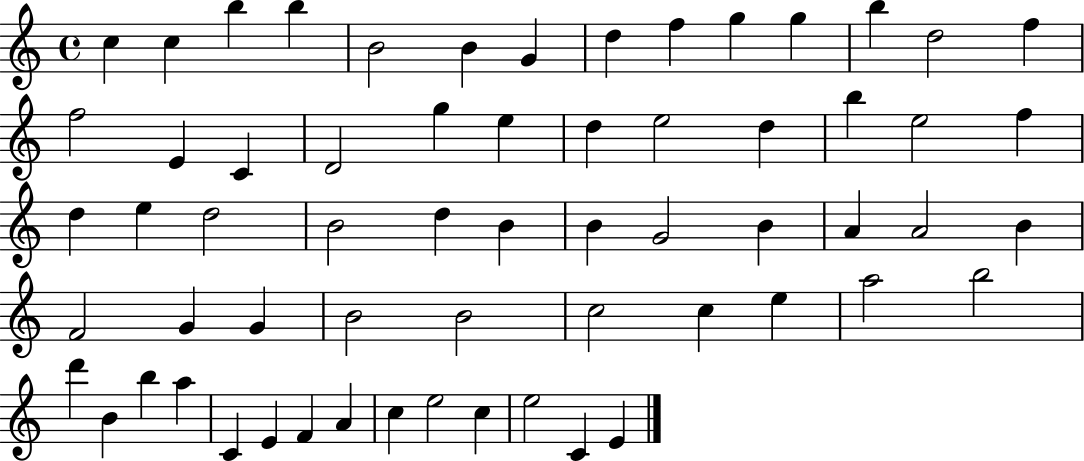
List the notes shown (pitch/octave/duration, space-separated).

C5/q C5/q B5/q B5/q B4/h B4/q G4/q D5/q F5/q G5/q G5/q B5/q D5/h F5/q F5/h E4/q C4/q D4/h G5/q E5/q D5/q E5/h D5/q B5/q E5/h F5/q D5/q E5/q D5/h B4/h D5/q B4/q B4/q G4/h B4/q A4/q A4/h B4/q F4/h G4/q G4/q B4/h B4/h C5/h C5/q E5/q A5/h B5/h D6/q B4/q B5/q A5/q C4/q E4/q F4/q A4/q C5/q E5/h C5/q E5/h C4/q E4/q